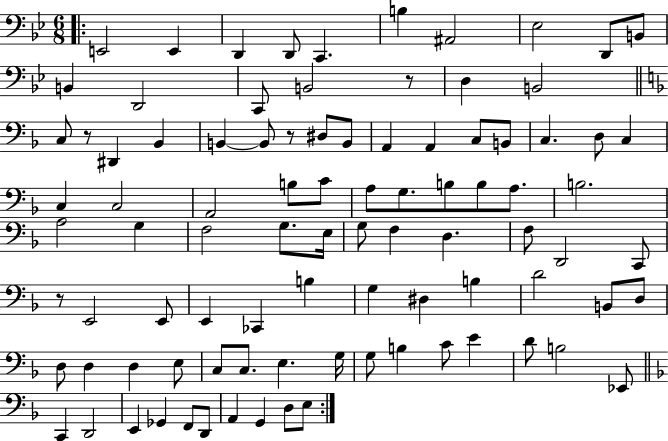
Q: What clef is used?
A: bass